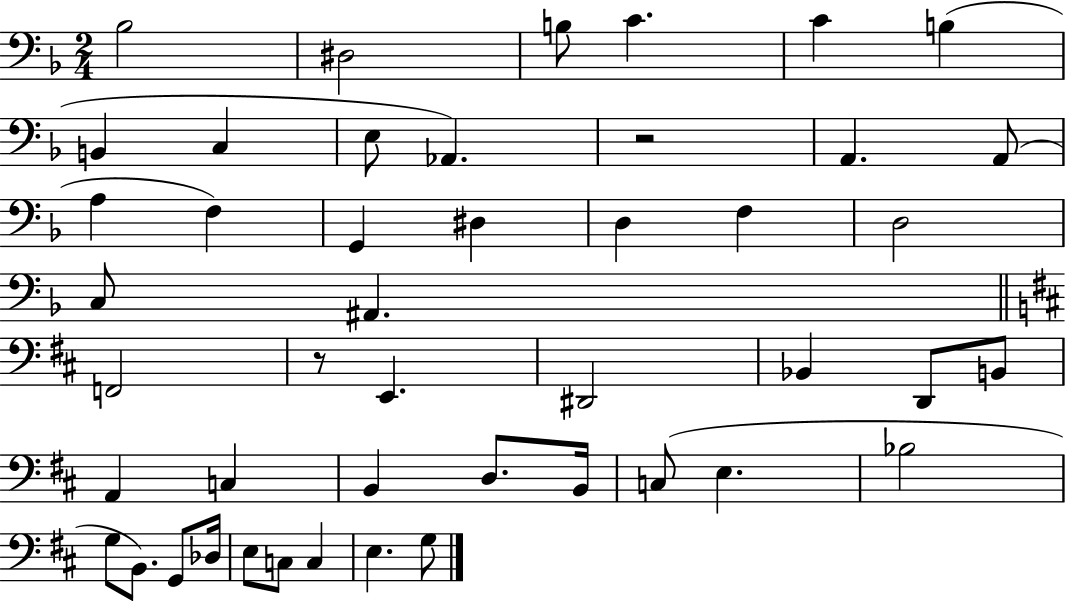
X:1
T:
M:2/4
L:1/8
K:F clef=bass
B,4 | ^D,4 | =B, C3 | C2 (=B,2 |
=B,,2 C,2 | E, _A,,3) | z4 | A,,3 (A,, |
A,2 F,2) | G,,2 ^D,2 | D,2 F,2 | D,4 |
C, ^A,,3 ||
K:D clef=bass
=F,,4 | z E,,3 | ^D,,4 | _B,,2 D,, =B,, |
A,,2 =C,2 | B,,2 D,3/2 B,,/2 | (=C, E,3 | _B,4 |
G, B,,3/2) G,, _D,/2 | E, =C, =C,2 | E,3 G, |]